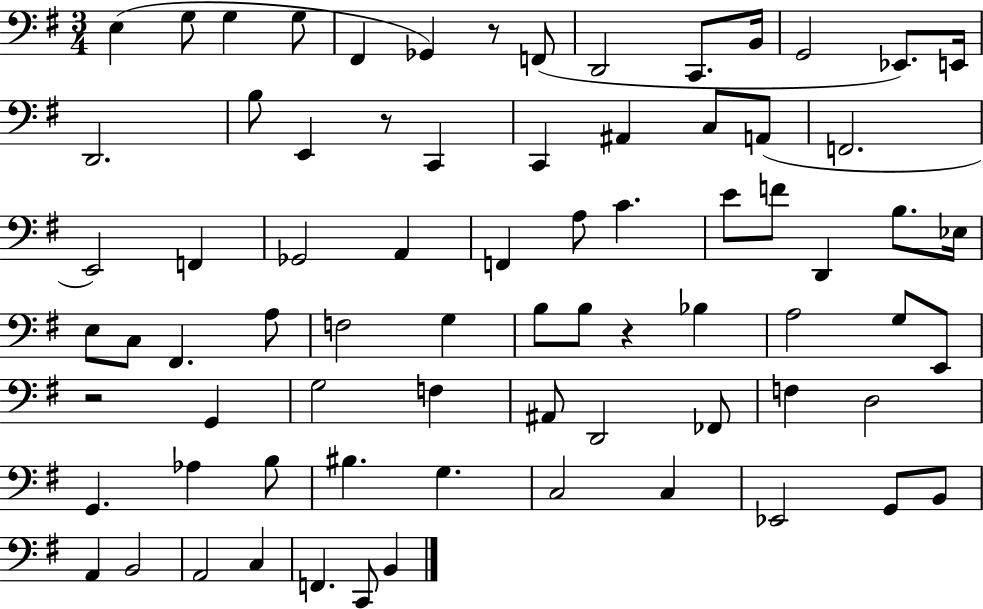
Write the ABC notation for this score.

X:1
T:
M:3/4
L:1/8
K:G clef=bass
(E,2 G, G,2 G, | F,,2 _G,,2) z (=F,, | D,,4 C,,3/2 B,,/2 | G,,4 _E,,3/2) =E,,/2 |
D,,6 | B, E,,2 z C,,2 | C,,2 ^A,,2 C, (=A,, | =F,,6 |
E,,4) =F,,2 | _G,,4 A,,2 | =F,,2 A, C3 | E =F D,,2 B,3/2 _E,/2 |
E, C, F,,3 A, | =F,4 G,2 | B, B, z2 _B,2 | A,4 G, E,, |
z4 G,,2 | G,4 =F,2 | ^A,, D,,4 _F,, | =F,2 D,4 |
G,,3 _A,2 B, | ^B,3 G,3 | C,4 C,2 | _E,,4 G,, B,, |
A,,2 B,,4 | A,,4 C,2 | =F,,3 C,, B,,2 |]